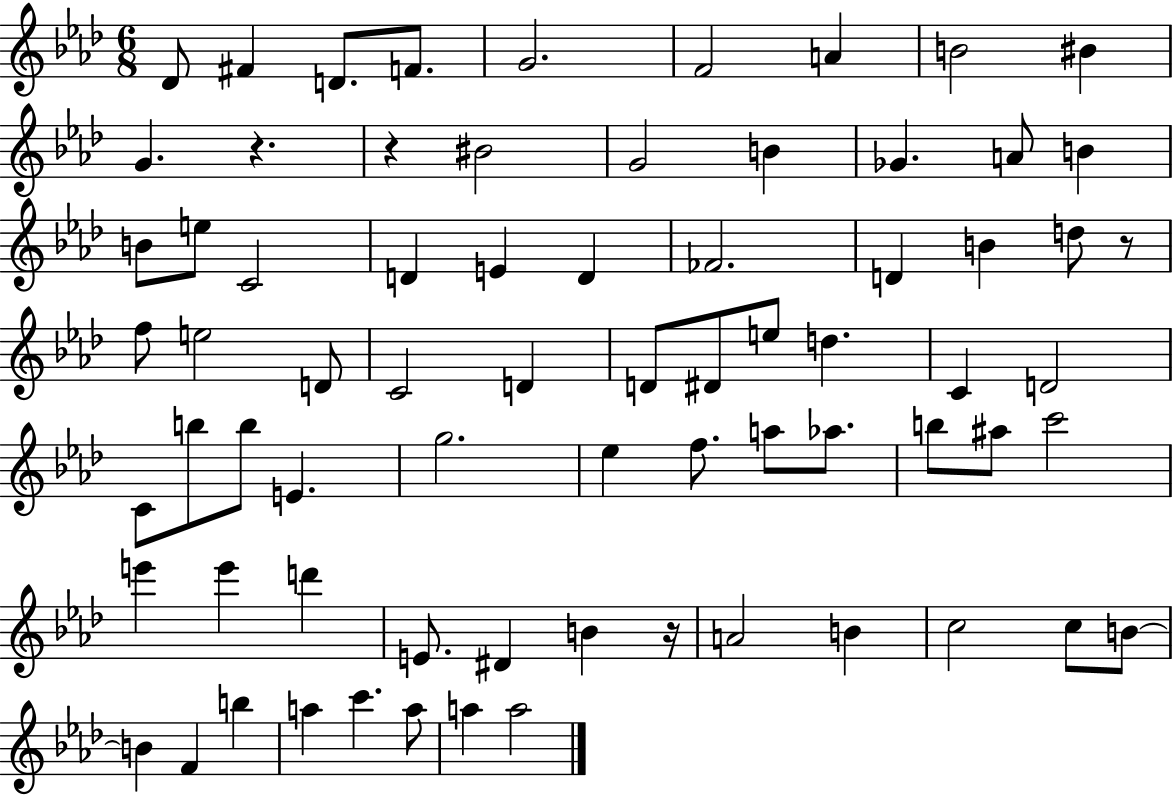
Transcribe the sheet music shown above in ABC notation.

X:1
T:
M:6/8
L:1/8
K:Ab
D ^F2 =D3/2 =F3/2 | G6 | F4 =A2 | =B4 ^B2 |
G3 z3 | z2 ^B4 | G4 =B2 | _G3 =A =B2 |
=B =e C4 | =D2 =E2 =D2 | _F6 | =D2 =B2 =d z |
f =e4 =D | C4 =D2 | =D ^D =e =d3 | C2 =D4 |
C =b =b =E3 | g6 | e2 f3/2 =a _a3/2 | =b ^a c'4 |
=e'2 =e'2 =d'2 | =E3/2 ^D2 =B2 z/2 | =A4 =B2 | c4 c =B- |
=B2 F2 =b2 | =a2 c'3 =a | =a2 =a4 |]